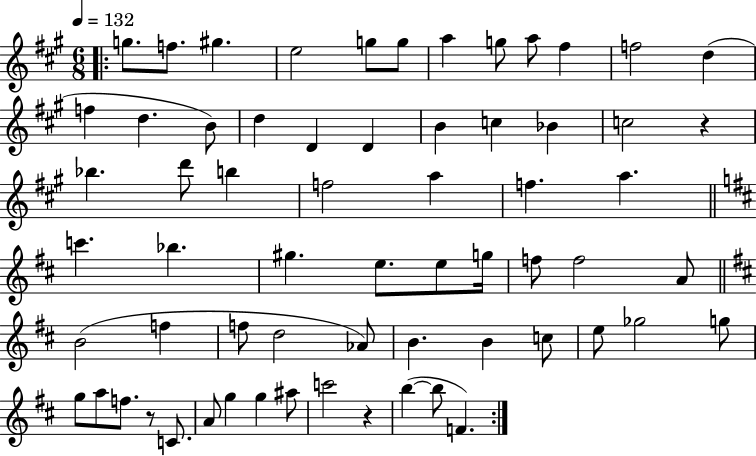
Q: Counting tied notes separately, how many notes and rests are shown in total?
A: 64